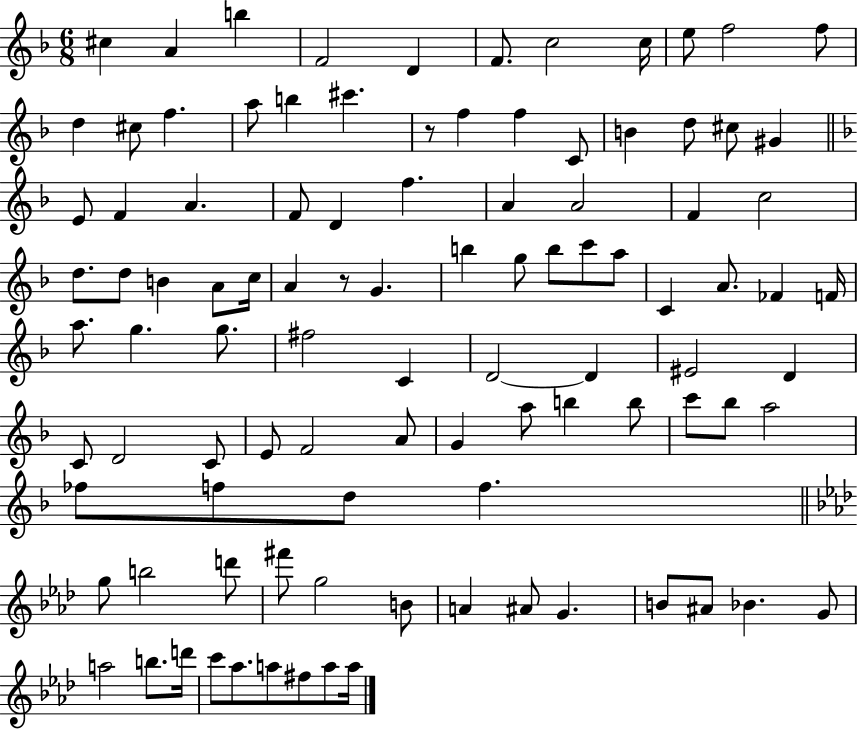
X:1
T:
M:6/8
L:1/8
K:F
^c2 A2 =b2 | F4 D2 | F3/2 c4 c/2 | e f4 f |
d2 ^c f3 | a =b2 ^c'3 | z f2 f2 C | =B2 d ^c ^G2 ||
K:Dm
E F2 A3 | F D2 f3 | A2 A4 | F2 c4 |
d3/2 d =B2 A c/2 | A2 z G3 | =b2 g =b c' a | C2 A3/2 _F2 =F/2 |
a3/2 g3 g3/2 | ^f4 C2 | D4- D2 | ^E4 D2 |
C D4 C | E F4 A | G2 a =b2 =b | c' b a4 |
_f =f d =f3 ||
K:Ab
g =b4 =d' | ^f' g4 =B | =A2 ^A G3 | =B ^A _B3 G |
=a4 =b3/2 =d'/2 | c' a3/2 =a ^f =a =a/2 |]